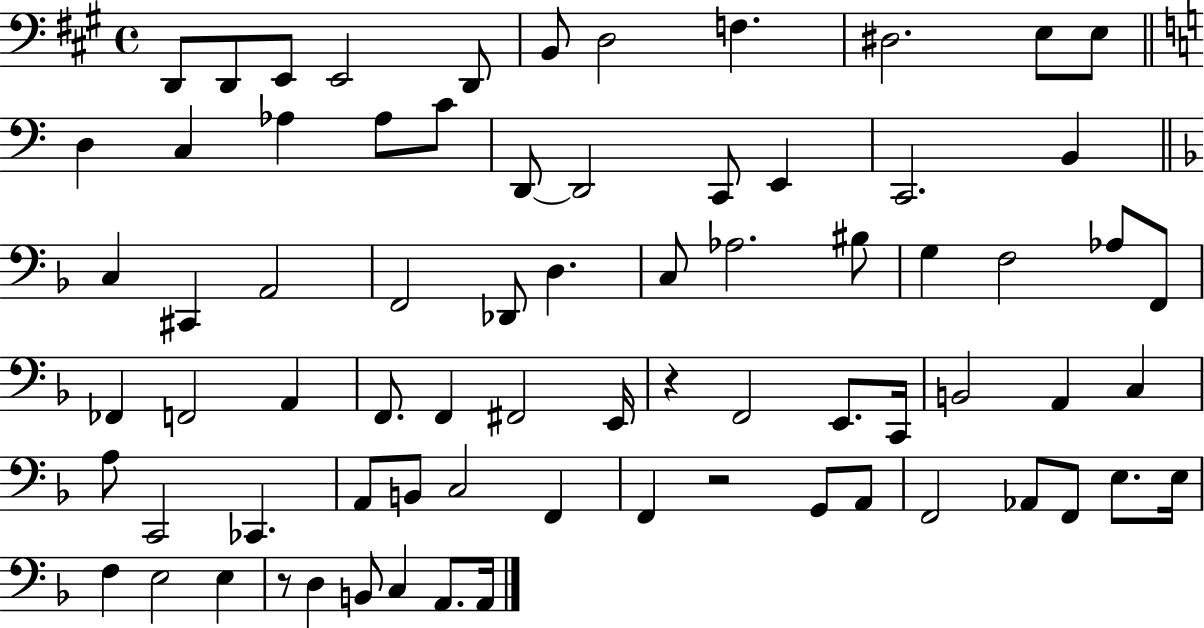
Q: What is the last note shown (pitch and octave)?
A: A2